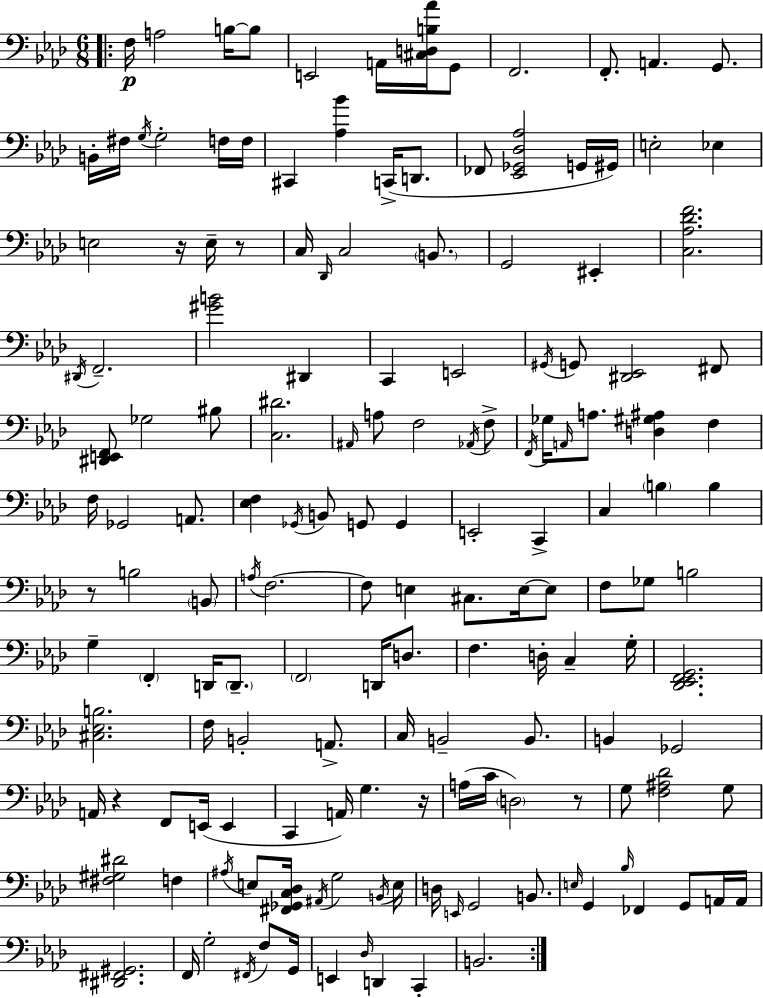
{
  \clef bass
  \numericTimeSignature
  \time 6/8
  \key f \minor
  \repeat volta 2 { \bar ".|:" f16\p a2 b16~ b8 | e,2 a,16 <cis d b aes'>16 g,8 | f,2. | f,8.-. a,4. g,8. | \break b,16-. fis16 \acciaccatura { g16 } g2-. f16 f16 | cis,4 <aes bes'>4 c,16->( d,8. | fes,8 <ees, ges, des aes>2 g,16 gis,16) | e2-. ees4 | \break e2 r16 e16-- r8 | c16 \grace { des,16 } c2 \parenthesize b,8. | g,2 eis,4-. | <c aes des' f'>2. | \break \acciaccatura { dis,16 } f,2.-- | <gis' b'>2 dis,4 | c,4 e,2 | \acciaccatura { gis,16 } g,8 <dis, ees,>2 fis,8 | \break <dis, e, f,>8 ges2 bis8 | <c dis'>2. | \grace { ais,16 } a8 f2 \acciaccatura { aes,16 } f8-> | \acciaccatura { f,16 } ges16 \grace { a,16 } a8. <d gis ais>4 f4 | \break f16 ges,2 a,8. | <ees f>4 \acciaccatura { ges,16 } b,8 g,8 g,4 | e,2-. c,4-> | c4 \parenthesize b4 b4 | \break r8 b2 \parenthesize b,8 | \acciaccatura { a16 } f2.~ | f8 e4 cis8. e16~ e8 | f8 ges8 b2 | \break g4-- \parenthesize f,4-. d,16 \parenthesize d,8.-- | \parenthesize f,2 d,16 d8. | f4. d16-. c4-- g16-. | <des, ees, f, g,>2. | \break <cis ees b>2. | f16 b,2-. a,8.-> | c16 b,2-- b,8. | b,4 ges,2 | \break a,16 r4 f,8 e,16( e,4 | c,4 a,16) g4. r16 | a16( c'16 \parenthesize d2) r8 | g8 <f ais des'>2 g8 | \break <fis gis dis'>2 f4 | \acciaccatura { ais16 } e8 <fis, ges, c des>16 \acciaccatura { ais,16 } g2 \acciaccatura { b,16 } e16 | d16 \grace { e,16 } g,2 b,8. | \grace { e16 } g,4 \grace { bes16 } fes,4 g,8 a,16 a,16 | \break <dis, fis, gis,>2. | f,16 g2-. \acciaccatura { fis,16 } f8 g,16 | e,4 \grace { des16 } d,4 c,4-. | b,2. | \break }
}